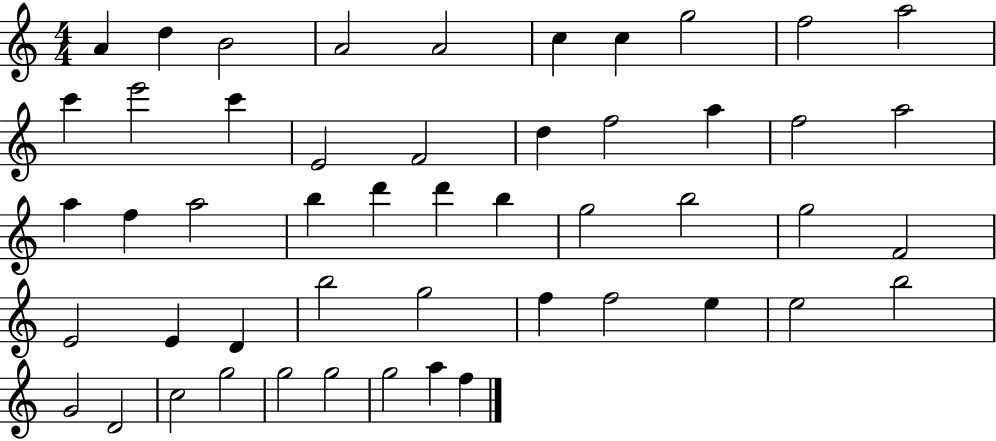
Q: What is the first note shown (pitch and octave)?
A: A4